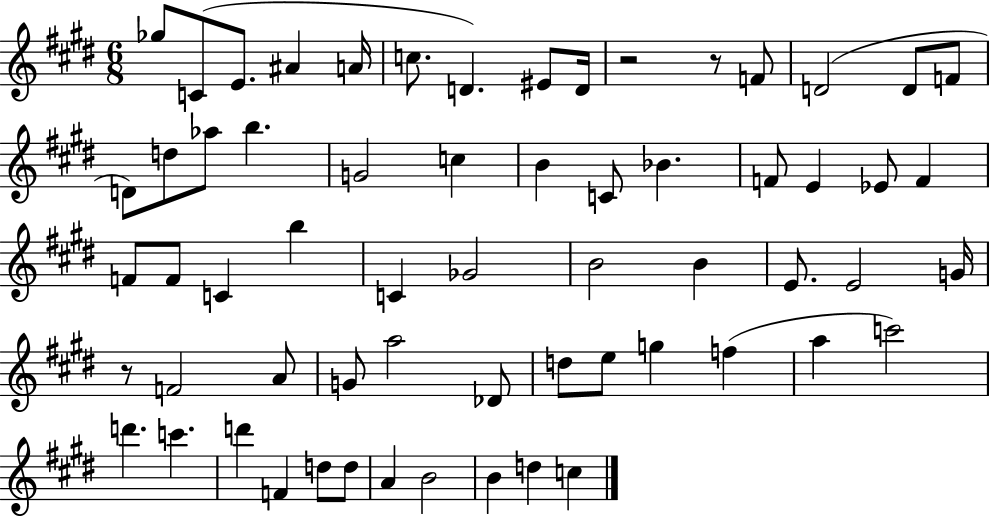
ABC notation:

X:1
T:
M:6/8
L:1/8
K:E
_g (=C E3/2 ^A2 =A/2 | =c3/2 =D3) ^E =D/2 | z4 z =F | (=D4 =D =F |
=D) =d _a b3 | =G4 =c2 | B2 =C _B3 | =F E2 _E =F2 |
=F =F =C2 b2 | =C2 _G4 | B4 B2 | E3/2 E4 =G/2 |
z =F4 A | =G a4 _D | =d e =g2 (=f2 | a2 =c'4) |
=d'3 =c'3 | =d'2 =F2 =d =d | A2 B4 | B2 =d2 =c2 |]